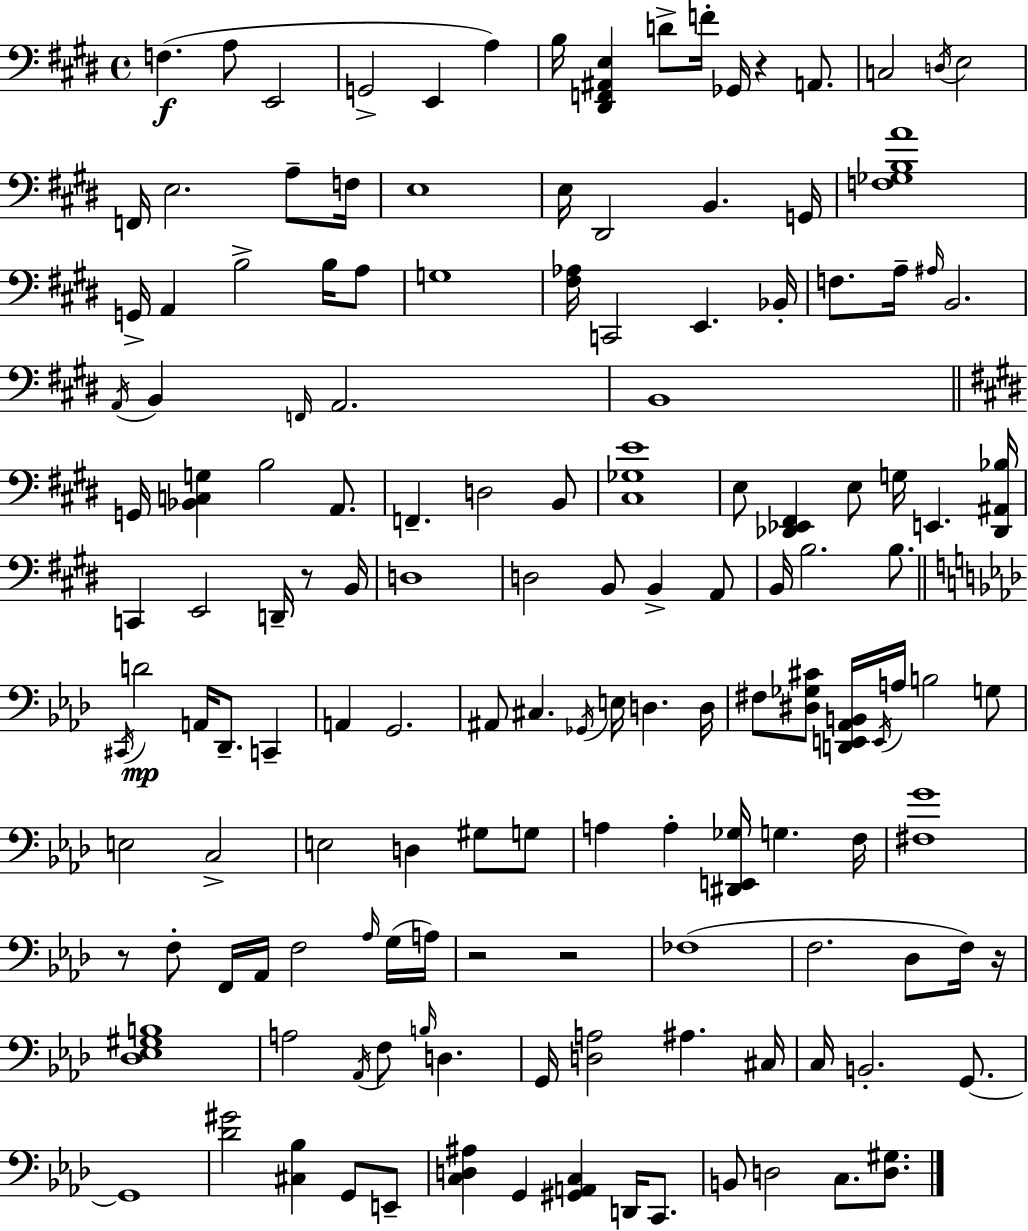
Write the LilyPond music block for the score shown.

{
  \clef bass
  \time 4/4
  \defaultTimeSignature
  \key e \major
  f4.(\f a8 e,2 | g,2-> e,4 a4) | b16 <dis, f, ais, e>4 d'8-> f'16-. ges,16 r4 a,8. | c2 \acciaccatura { d16 } e2 | \break f,16 e2. a8-- f16 | e1 | e16 dis,2 b,4. g,16 | <f ges b a'>1 | \break g,16-> a,4 b2-> b16 a8 | g1 | <fis aes>16 c,2 e,4. bes,16-. | f8. a16-- \grace { ais16 } b,2. | \break \acciaccatura { a,16 } b,4 \grace { f,16 } a,2. | b,1 | \bar "||" \break \key e \major g,16 <bes, c g>4 b2 a,8. | f,4.-- d2 b,8 | <cis ges e'>1 | e8 <des, ees, fis,>4 e8 g16 e,4. <des, ais, bes>16 | \break c,4 e,2 d,16-- r8 b,16 | d1 | d2 b,8 b,4-> a,8 | b,16 b2. b8. | \break \bar "||" \break \key aes \major \acciaccatura { cis,16 } d'2\mp a,16 des,8.-- c,4-- | a,4 g,2. | ais,8 cis4. \acciaccatura { ges,16 } e16 d4. d16 | fis8 <dis ges cis'>8 <d, e, aes, b,>16 \acciaccatura { e,16 } a16 b2 g8 | \break e2 c2-> | e2 d4 gis8 g8 | a4 a4-. <dis, e, ges>16 g4. f16 | <fis g'>1 | \break r8 f8-. f,16 aes,16 f2 \grace { aes16 }( g16 a16) | r2 r2 | fes1( | f2. des8 f16) r16 | \break <des ees gis b>1 | a2 \acciaccatura { aes,16 } f8 \grace { b16 } d4. | g,16 <d a>2 ais4. cis16 | c16 b,2.-. g,8.~ | \break g,1 | <des' gis'>2 <cis bes>4 g,8 e,8-- | <c d ais>4 g,4 <gis, a, c>4 d,16 c,8. | b,8 d2 c8. <d gis>8. | \break \bar "|."
}